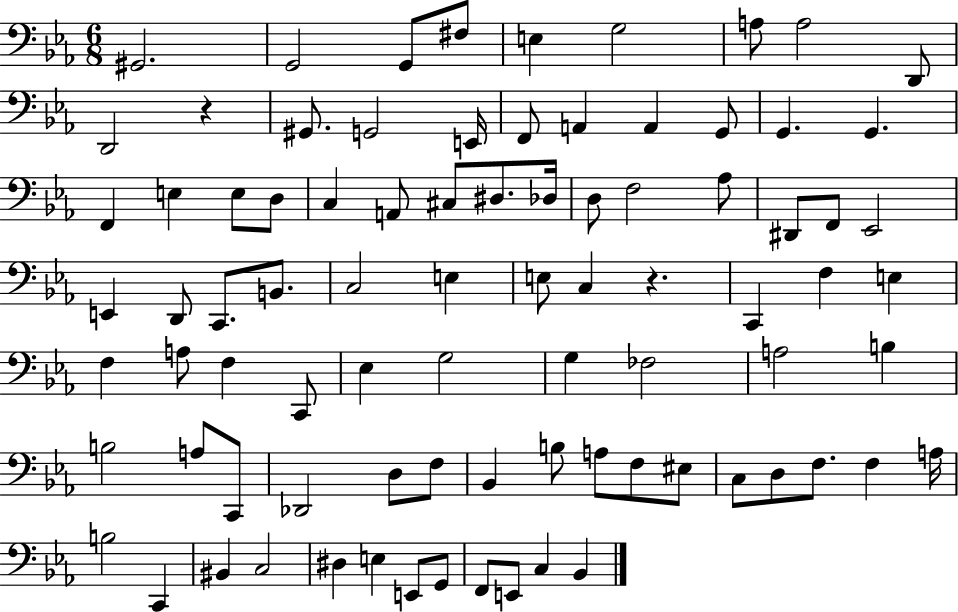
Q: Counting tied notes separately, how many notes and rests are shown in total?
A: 85